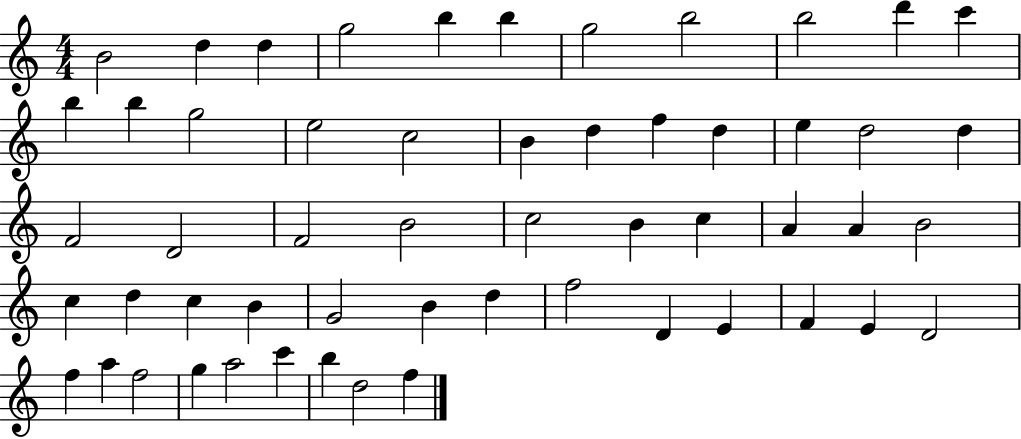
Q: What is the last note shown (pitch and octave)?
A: F5